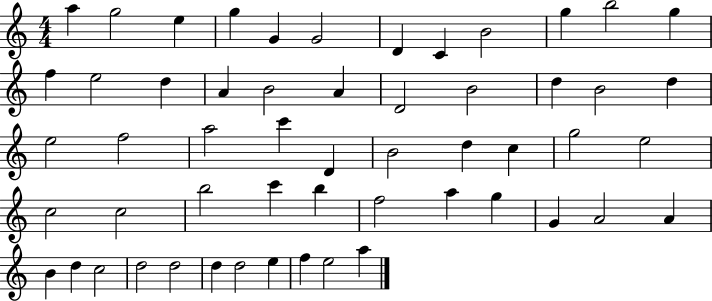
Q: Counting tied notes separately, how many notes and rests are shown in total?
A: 55